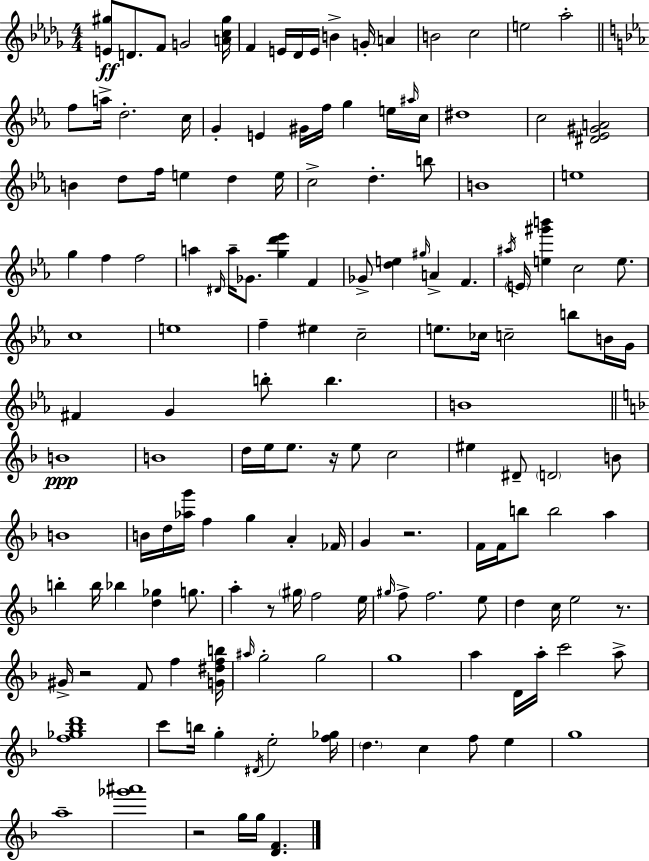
{
  \clef treble
  \numericTimeSignature
  \time 4/4
  \key bes \minor
  <e' gis''>8\ff d'8. f'8 g'2 <a' c'' gis''>16 | f'4 e'16 des'16 e'16 b'4-> g'16-. a'4 | b'2 c''2 | e''2 aes''2-. | \break \bar "||" \break \key ees \major f''8 a''16-> d''2.-. c''16 | g'4-. e'4 gis'16 f''16 g''4 e''16 \grace { ais''16 } c''16 | dis''1 | c''2 <dis' ees' gis' a'>2 | \break b'4 d''8 f''16 e''4 d''4 e''16 | c''2-> d''4.-. b''8 | b'1 | e''1 | \break g''4 f''4 f''2 | a''4 \grace { dis'16 } a''16-- ges'8. <g'' d''' ees'''>4 f'4 | ges'8-> <d'' e''>4 \grace { gis''16 } a'4-> f'4. | \acciaccatura { ais''16 } \parenthesize e'16 <e'' gis''' b'''>4 c''2 e''8. | \break c''1 | e''1 | f''4-- eis''4 c''2-- | e''8. ces''16 c''2-- b''8 b'16 g'16 | \break fis'4 g'4 b''8-. b''4. | b'1 | \bar "||" \break \key d \minor b'1\ppp | b'1 | d''16 e''16 e''8. r16 e''8 c''2 | eis''4 dis'8-- \parenthesize d'2 b'8 | \break b'1 | b'16 d''16 <aes'' g'''>16 f''4 g''4 a'4-. fes'16 | g'4 r2. | f'16 f'16 b''8 b''2 a''4 | \break b''4-. b''16 bes''4 <d'' ges''>4 g''8. | a''4-. r8 \parenthesize gis''16 f''2 e''16 | \grace { gis''16 } f''8-> f''2. e''8 | d''4 c''16 e''2 r8. | \break gis'16-> r2 f'8 f''4 <g' dis'' f'' b''>16 | \grace { ais''16 } g''2-. g''2 | g''1 | a''4 d'16 a''16-. c'''2 a''8-> | \break <f'' ges'' bes'' d'''>1 | c'''8 b''16 g''4-. \acciaccatura { dis'16 } e''2-. <f'' ges''>16 | \parenthesize d''4. c''4 f''8 e''4 | g''1 | \break a''1-- | <ges''' ais'''>1 | r2 g''16 g''16 <d' f'>4. | \bar "|."
}